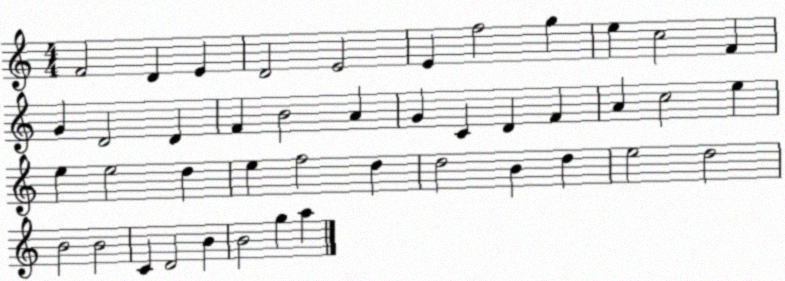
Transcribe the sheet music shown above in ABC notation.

X:1
T:
M:4/4
L:1/8
K:C
F4 D2 E2 | D4 E4 | E2 f4 g2 | e2 c4 F2 |
G2 D4 D2 | F2 B4 A2 | G2 C2 D2 F2 | A2 c4 e2 |
e2 e4 d2 | e2 f4 d2 | d4 B2 d2 | e4 d4 |
B4 B4 | C2 D4 B2 | B4 g2 a2 |]